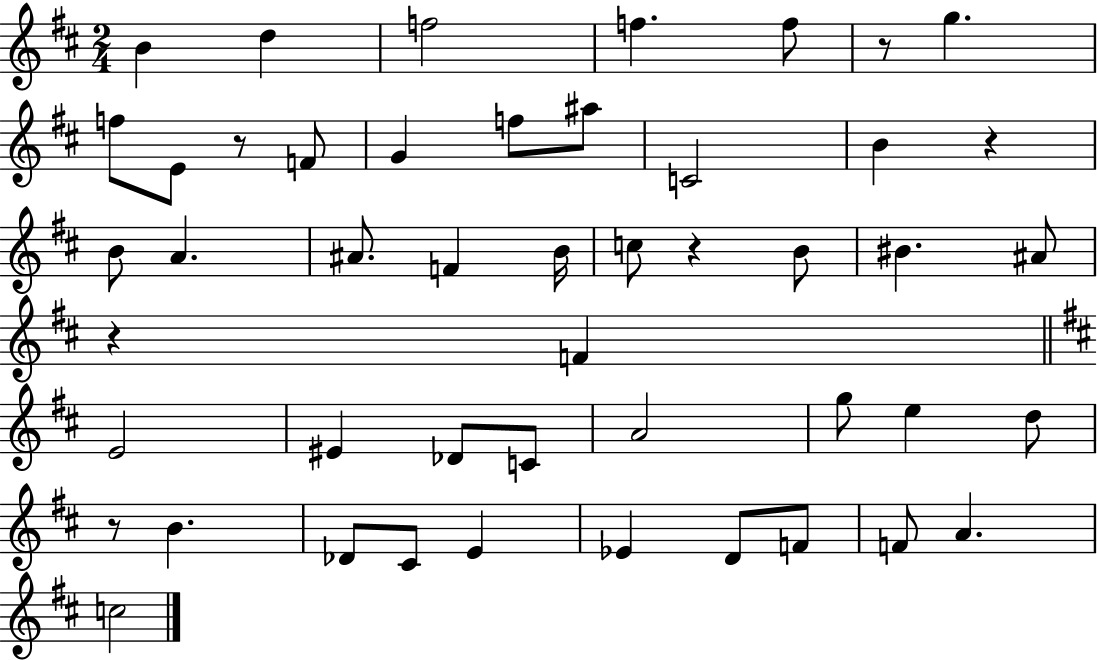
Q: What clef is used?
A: treble